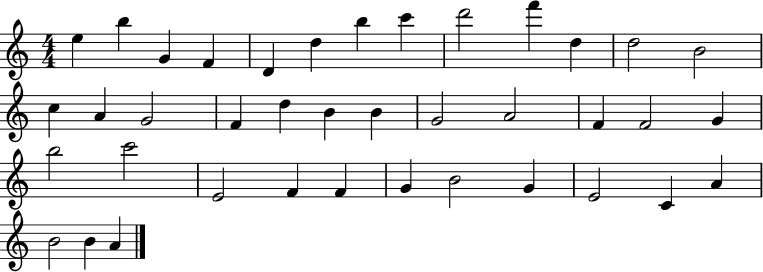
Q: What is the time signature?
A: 4/4